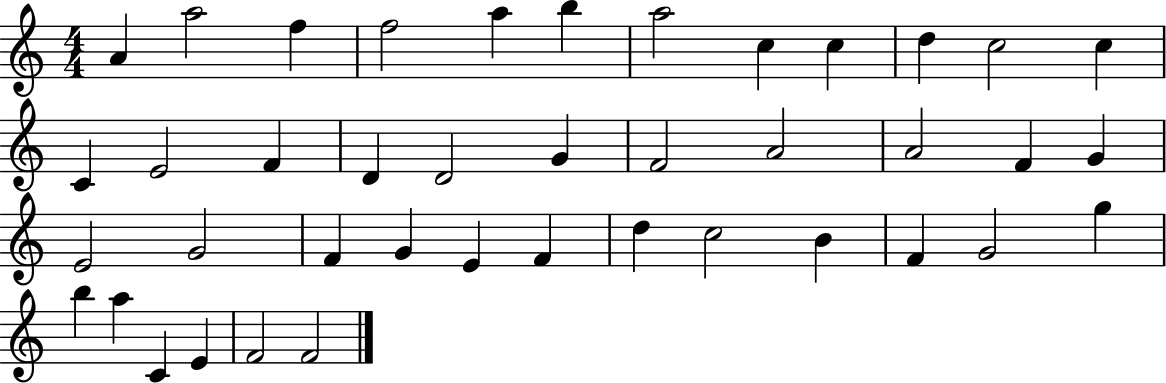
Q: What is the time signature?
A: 4/4